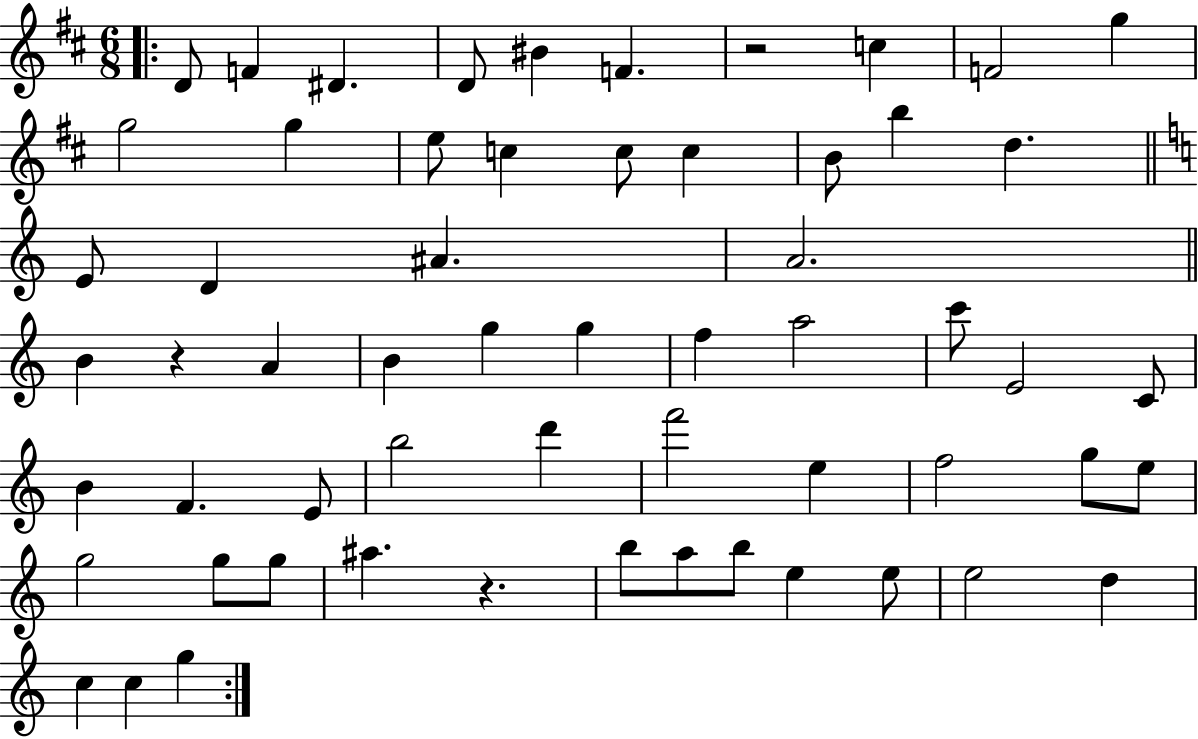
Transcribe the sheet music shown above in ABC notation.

X:1
T:
M:6/8
L:1/8
K:D
|: D =F2 ^D3 | D ^B2 =F3 | z4 =c2 | =F4 g2 |
g4 g2 | e =c2 =c =c2 | B b2 d3 ||
K:C
E D2 ^A3 | A6 ||
K:Am
B2 z2 A2 | B2 g2 g2 | f2 a4 | c' E4 C |
B2 F3 E | b4 d'2 | f'4 e2 | f4 g e |
g4 g g | ^a3 z3 | b a b e2 e | e4 d2 |
c2 c2 g2 :|